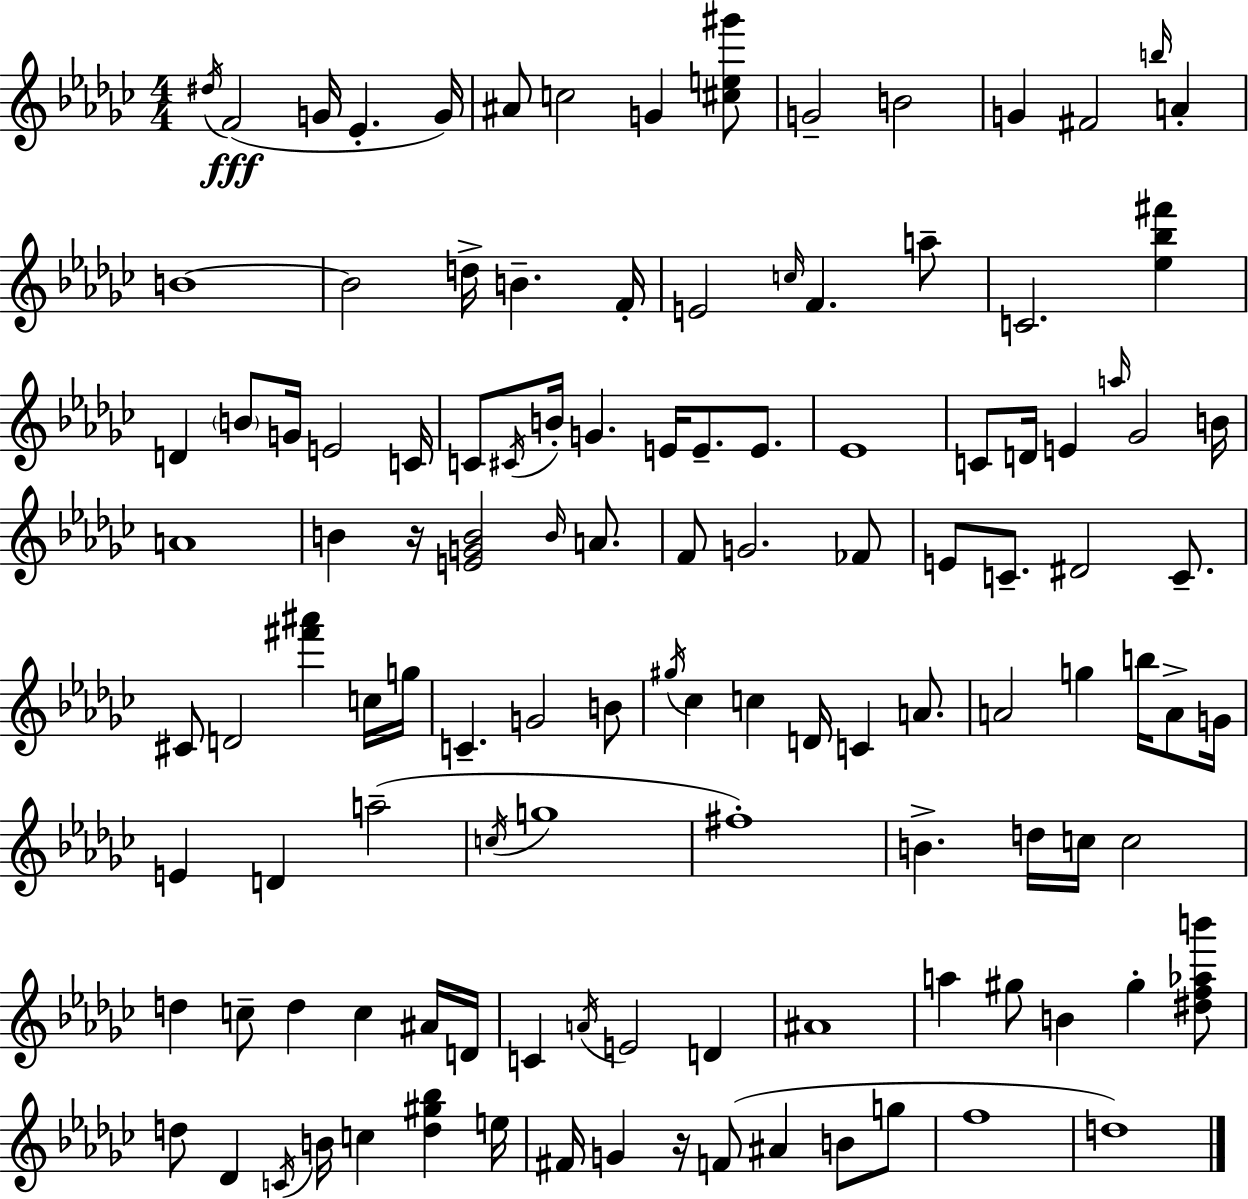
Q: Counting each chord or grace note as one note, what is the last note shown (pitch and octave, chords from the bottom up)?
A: D5